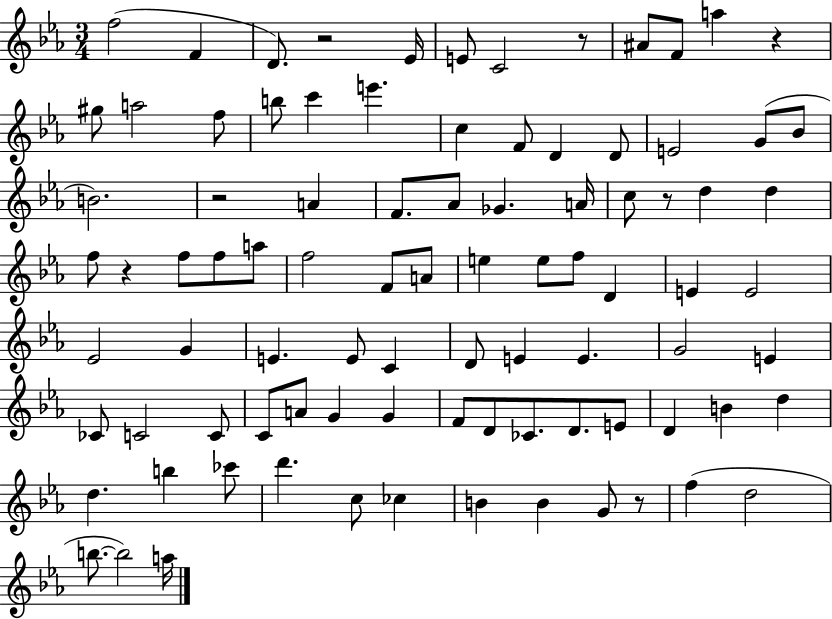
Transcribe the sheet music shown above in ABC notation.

X:1
T:
M:3/4
L:1/8
K:Eb
(f4 F2 | D3/2) z4 E/2 | =E C4 z | ^A F =a2 z2 |
^g =a4 f | =b c'2 =e'3 | c2 F D2 D | =E4 (G B |
=B6) | z4 =A2 | F3/2 A _G3 =A/2 | c z d2 d2 |
f z2 f f =a | f4 F =A | =e2 =e f D2 | =E2 =E4 |
E4 G2 | =E3 =E C2 | D =E2 =E3 | G4 =E2 |
_C =C4 =C | C =A G2 G2 | F D _C3/2 D3/2 =E | D2 =B2 d2 |
d3 =b2 _c' | d'3 c _c2 | =B2 =B2 G z | (f2 d4 |
=b3/2- =b4) =a/2 |]